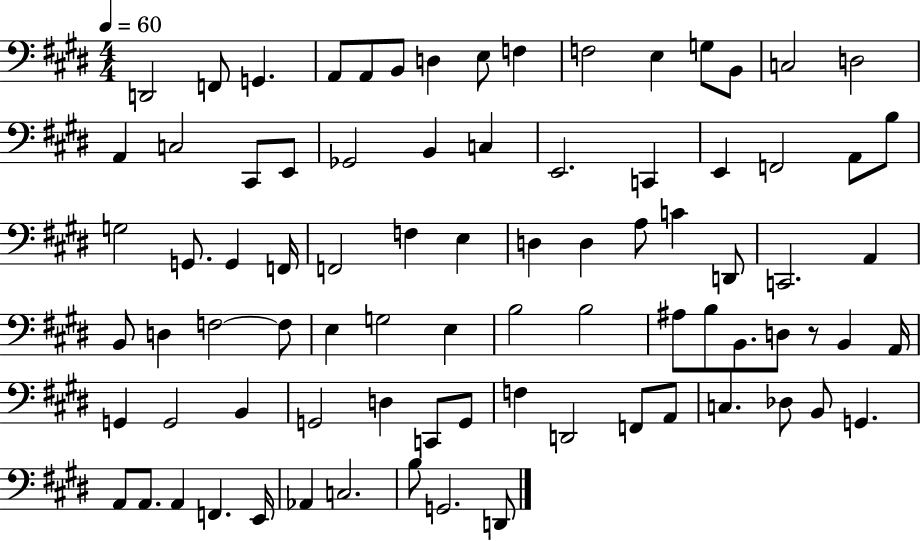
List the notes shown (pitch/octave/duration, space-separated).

D2/h F2/e G2/q. A2/e A2/e B2/e D3/q E3/e F3/q F3/h E3/q G3/e B2/e C3/h D3/h A2/q C3/h C#2/e E2/e Gb2/h B2/q C3/q E2/h. C2/q E2/q F2/h A2/e B3/e G3/h G2/e. G2/q F2/s F2/h F3/q E3/q D3/q D3/q A3/e C4/q D2/e C2/h. A2/q B2/e D3/q F3/h F3/e E3/q G3/h E3/q B3/h B3/h A#3/e B3/e B2/e. D3/e R/e B2/q A2/s G2/q G2/h B2/q G2/h D3/q C2/e G2/e F3/q D2/h F2/e A2/e C3/q. Db3/e B2/e G2/q. A2/e A2/e. A2/q F2/q. E2/s Ab2/q C3/h. B3/e G2/h. D2/e